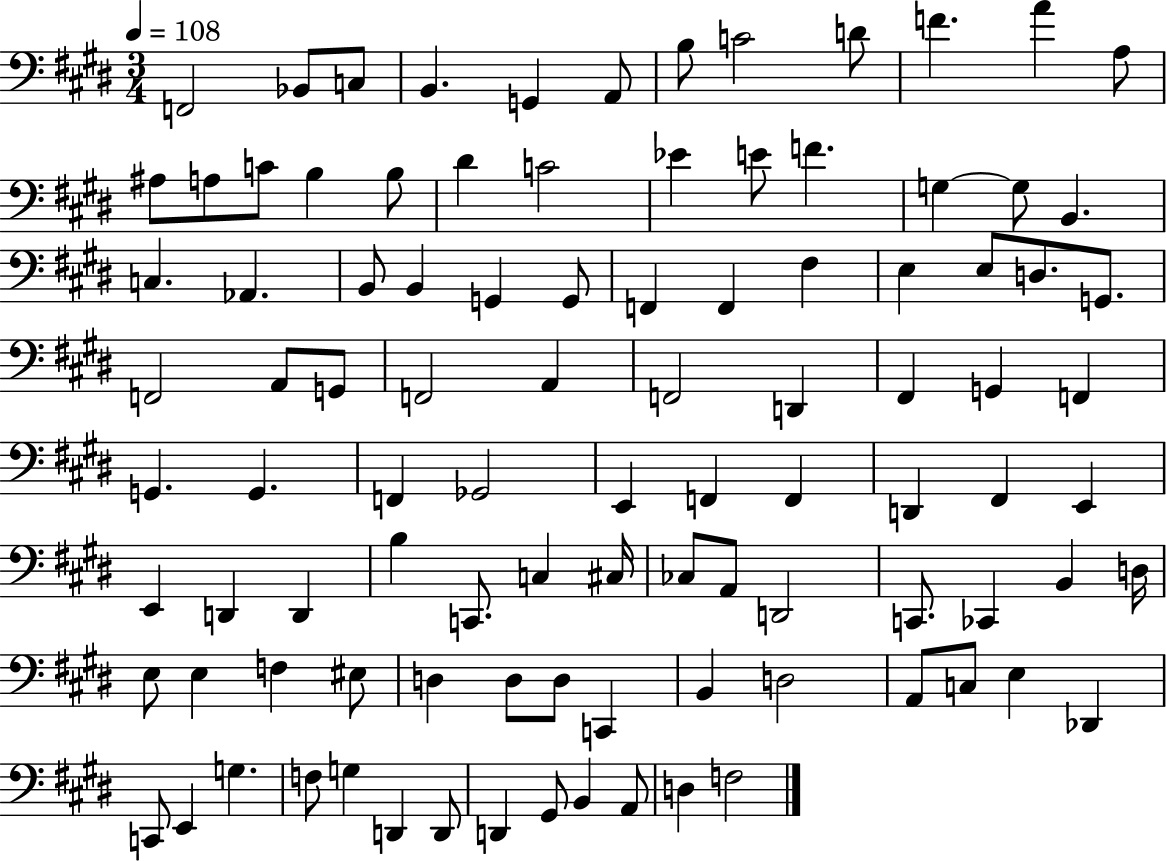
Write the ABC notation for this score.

X:1
T:
M:3/4
L:1/8
Q:1/4=108
K:E clef=bass
=F,,4 _B,, =C, | B,,3 =G,,2 A,, | B, =C4 =D | =F3 A2 A, |
^A, =A, =C B,2 B, | D2 =C4 | _E2 =E =F3 | =G,2- =G, B,,3 |
=C,3 _A,,3 | B,, B,,2 =G,,2 =G,, | =F,,2 =F,,2 ^F,2 | E,2 E, =D,3/2 =G,,3/2 |
=F,,4 A,, =G,, | =F,,4 A,,2 | =F,,4 =D,,2 | F,,2 =G,,2 =F,,2 |
=G,,3 =G,,3 | =F,,2 _G,,4 | E,,2 =F,,2 =F,,2 | =D,,2 F,,2 E,,2 |
E,,2 =D,,2 =D,,2 | B,2 =C,,3/2 =C,2 ^C,/2 | _C, A,, =D,,4 | =C,,3/2 _C,,2 B,,2 =D,/2 |
E, E,2 =F,2 ^E, | =D,2 =D, =D, =C,,2 | B,,2 =D,4 | A,, =C, E,2 _D,,2 |
=C,, E,,2 =G,3 | =F, =G,2 =D,,2 =D,, | =D,,2 G,, B,,2 A,, | =D,2 =F,4 |]